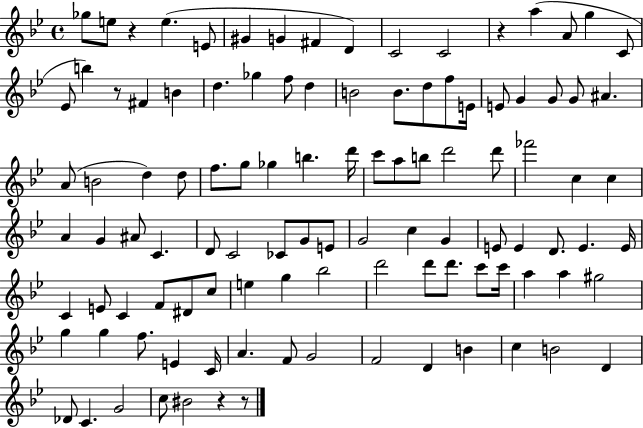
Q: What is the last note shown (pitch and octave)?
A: B#4